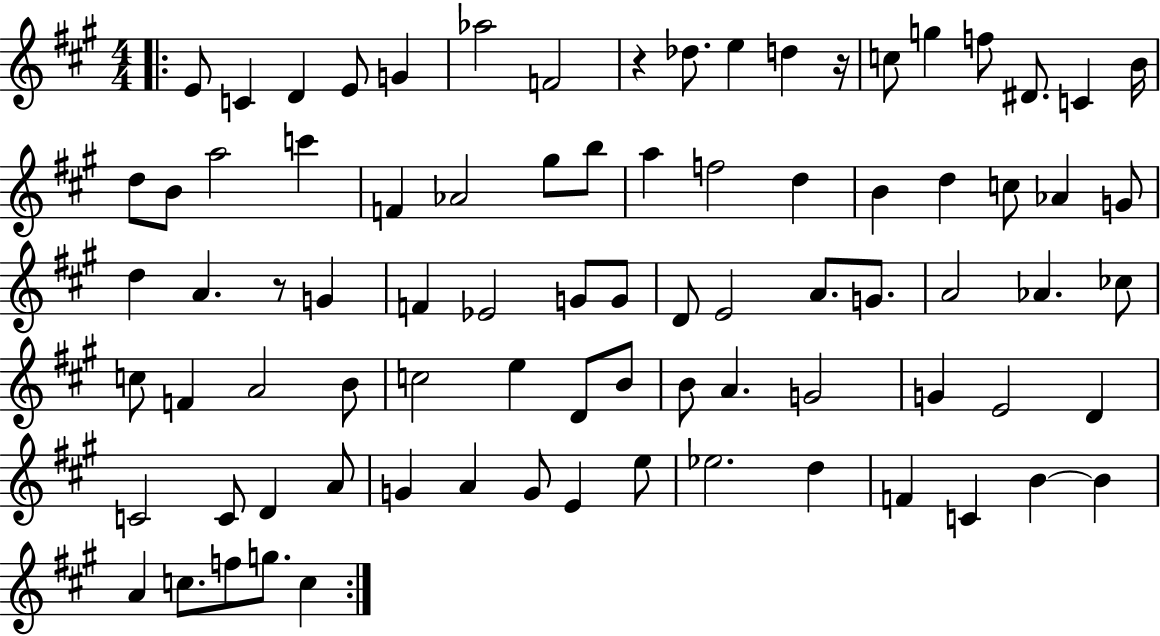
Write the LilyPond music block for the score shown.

{
  \clef treble
  \numericTimeSignature
  \time 4/4
  \key a \major
  \repeat volta 2 { \bar ".|:" e'8 c'4 d'4 e'8 g'4 | aes''2 f'2 | r4 des''8. e''4 d''4 r16 | c''8 g''4 f''8 dis'8. c'4 b'16 | \break d''8 b'8 a''2 c'''4 | f'4 aes'2 gis''8 b''8 | a''4 f''2 d''4 | b'4 d''4 c''8 aes'4 g'8 | \break d''4 a'4. r8 g'4 | f'4 ees'2 g'8 g'8 | d'8 e'2 a'8. g'8. | a'2 aes'4. ces''8 | \break c''8 f'4 a'2 b'8 | c''2 e''4 d'8 b'8 | b'8 a'4. g'2 | g'4 e'2 d'4 | \break c'2 c'8 d'4 a'8 | g'4 a'4 g'8 e'4 e''8 | ees''2. d''4 | f'4 c'4 b'4~ b'4 | \break a'4 c''8. f''8 g''8. c''4 | }
}